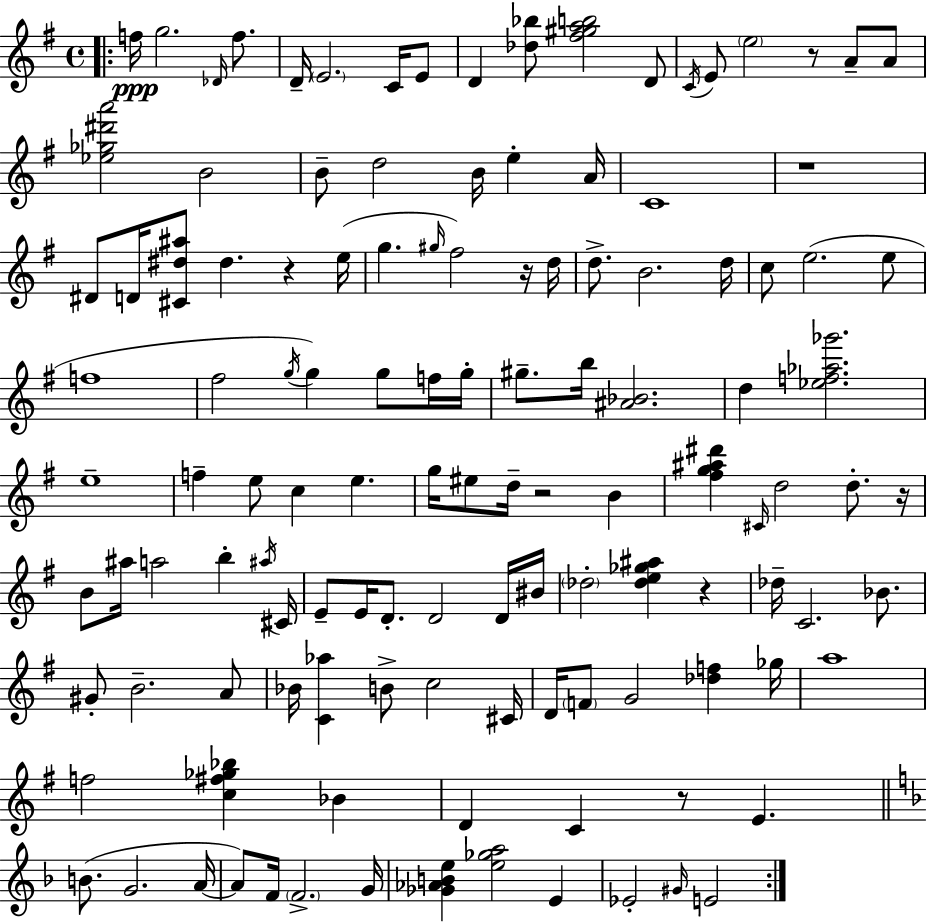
{
  \clef treble
  \time 4/4
  \defaultTimeSignature
  \key g \major
  \repeat volta 2 { \bar ".|:" f''16\ppp g''2. \grace { des'16 } f''8. | d'16-- \parenthesize e'2. c'16 e'8 | d'4 <des'' bes''>8 <fis'' gis'' a'' b''>2 d'8 | \acciaccatura { c'16 } e'8 \parenthesize e''2 r8 a'8-- a'8 | \break <ees'' ges'' dis''' a'''>2 b'2 | b'8-- d''2 b'16 e''4-. a'16 | c'1 | r1 | \break dis'8 d'16 <cis' dis'' ais''>8 dis''4. r4 e''16( | g''4. \grace { gis''16 } fis''2) r16 d''16 | d''8.-> b'2. d''16 | c''8 e''2.( e''8 | \break f''1 | fis''2 \acciaccatura { g''16 } g''4) g''8 f''16 g''16-. | gis''8.-- b''16 <ais' bes'>2. | d''4 <ees'' f'' aes'' ges'''>2. | \break e''1-- | f''4-- e''8 c''4 e''4. | g''16 eis''8 d''16-- r2 b'4 | <fis'' g'' ais'' dis'''>4 \grace { cis'16 } d''2 d''8.-. r16 | \break b'8 ais''16 a''2 b''4-. \acciaccatura { ais''16 } cis'16 | e'8-- e'16 d'8.-. d'2 d'16 bis'16 | \parenthesize des''2-. <des'' e'' ges'' ais''>4 r4 | des''16-- c'2. bes'8. | \break gis'8-. b'2.-- a'8 | bes'16 <c' aes''>4 b'8-> c''2 cis'16 | d'16 \parenthesize f'8 g'2 <des'' f''>4 ges''16 | a''1 | \break f''2 <c'' fis'' ges'' bes''>4 bes'4 | d'4 c'4 r8 e'4. | \bar "||" \break \key f \major b'8.( g'2. a'16~ | a'8) f'16 \parenthesize f'2.-> g'16 | <ges' aes' b' e''>4 <e'' ges'' a''>2 e'4 | ees'2-. \grace { gis'16 } e'2 | \break }
}